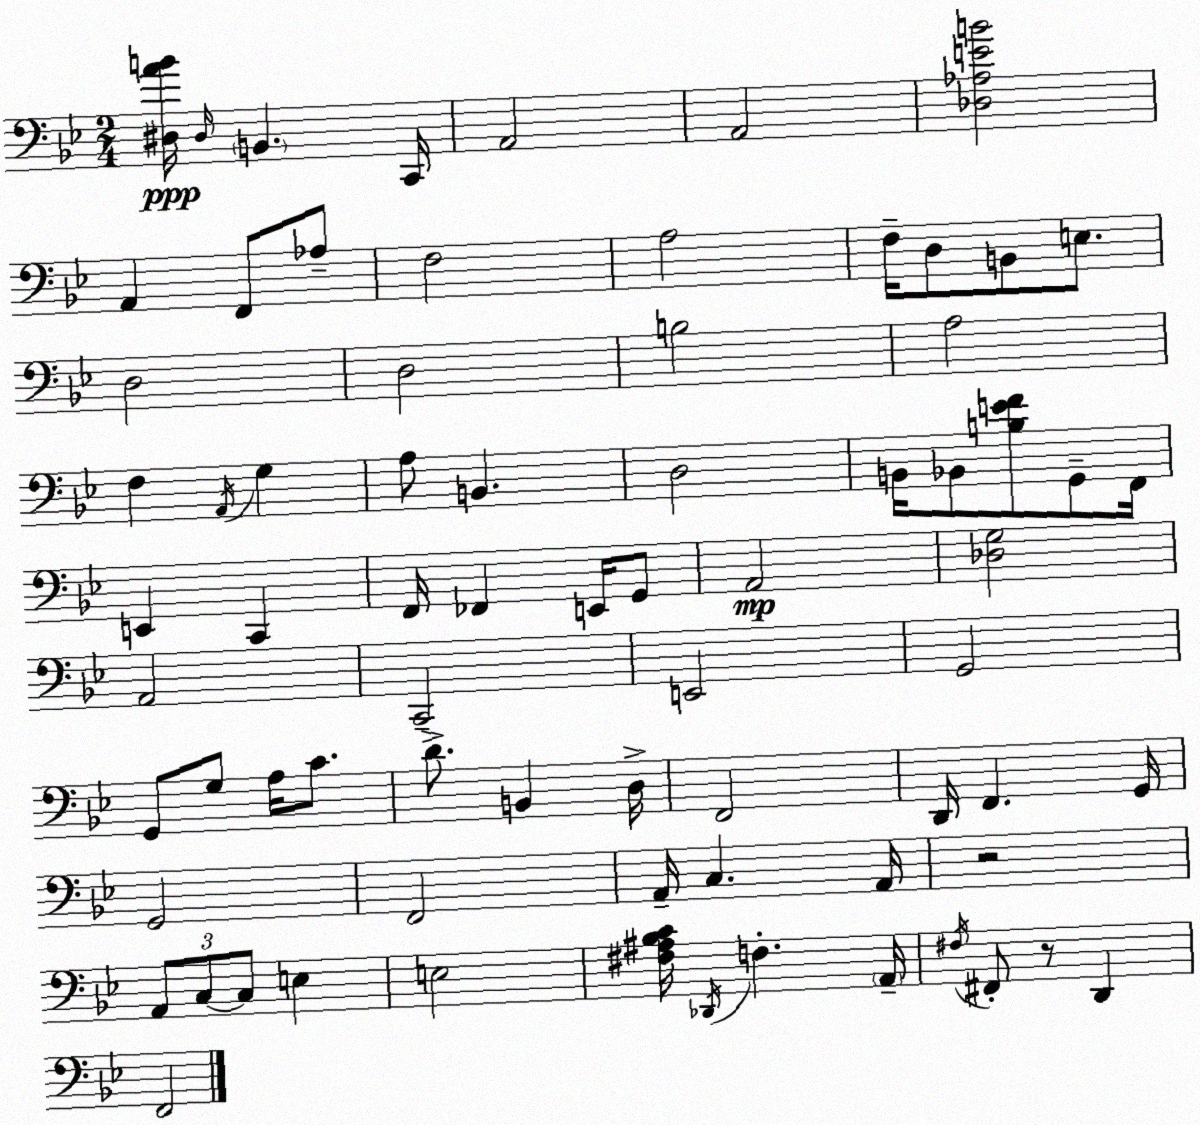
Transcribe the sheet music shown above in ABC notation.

X:1
T:
M:2/4
L:1/8
K:Gm clef=bass
!ppp![^D,A=B]/2 {^D,/2} =B,,3 C,,/2 | A,,4 | A,,4 | [_D,_A,=E=B]4 |
A,,2 F,, !tenuto!_A, | F,4 | A,4 | !tenuto!F,/2 D, =B,, =E,3/2 |
D,4 | D,4 | =B,4 | A,4 |
F,2 {/A,,/2} G,2 | A, =B,,3 | D,4 | =B,,/2 _B,, [=B,=EF] !tenuto!G,, F,,/2 |
=E,,2 C,,2 | F,,/2 _F,,2 =E,,/2 G,, | !mp!A,,4 | [_D,G,]4 |
A,,4 | !tenuto!C,,4 | =E,,4 | G,,4 |
G,, G, A,/2 C3/2 | !accent!D3/2 =B,,2 !accent!D,/2 | F,,4 | D,,/2 F,,3 G,,/2 |
G,,4 | F,,4 | !tenuto!A,,/2 C,3 A,,/2 | z4 |
(3A,, C,- C, =E,2 | =E,4 | [^F,^A,B,C]/2 {/_D,,/2} .=F,3 !tenuto!=A,,/2 | {/^F,/2} .^F,, z D,,2 |
F,,4 |]